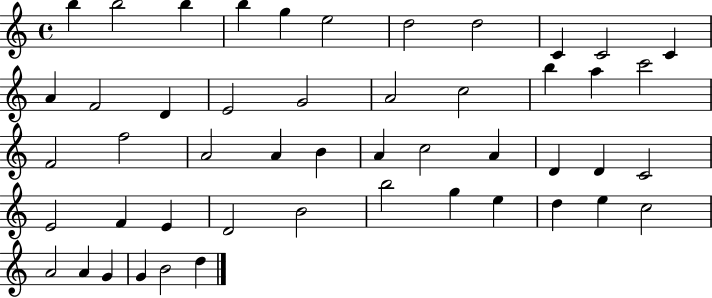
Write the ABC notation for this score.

X:1
T:
M:C
L:1/8
K:C
b2 b4 b2 | b2 g2 e4 | d4 d4 | C2 C4 C2 |
A2 F4 D2 | E4 G4 | A4 c4 | b2 a2 c'4 |
F4 f4 | A4 A2 B2 | A2 c4 A2 | D2 D2 C4 |
E4 F2 E2 | D4 B4 | b4 g2 e2 | d2 e2 c4 |
A4 A2 G2 | G2 B4 d2 |]